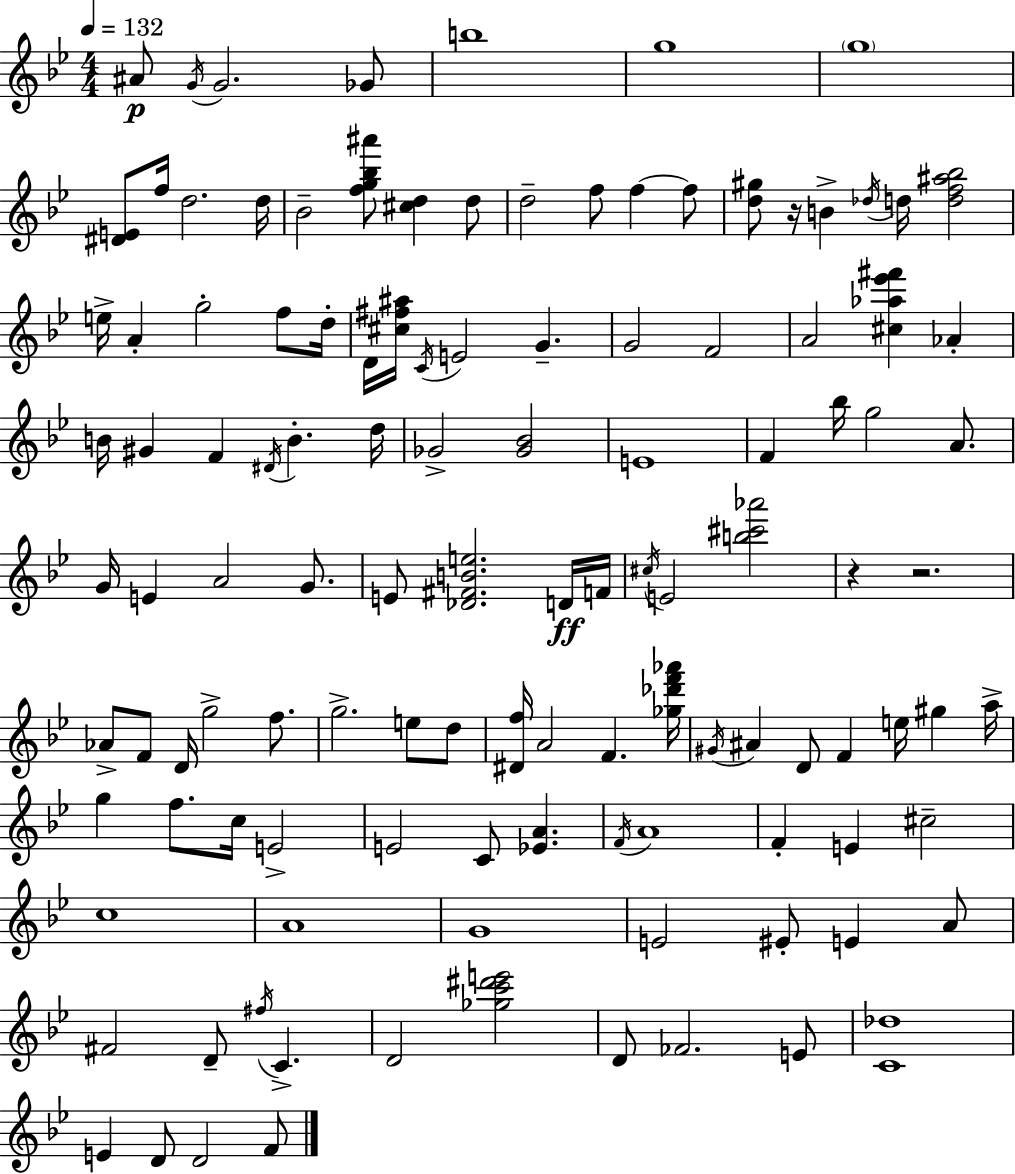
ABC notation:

X:1
T:
M:4/4
L:1/8
Q:1/4=132
K:Bb
!p!^A {/G/2} G6 _G | =b8 | g8 | g8 |
[^D=E] f/2 =d6 =d/2 | !tenuto!B4 [fgb^a'] [^cd]2 d | !tenuto!d4 f f2- f | [d^g] z/2 !accent!=B2 {/_d/2} =d/2 [=df^a_b]4 |
!accent!=e/2 .A2 .g4 f .d/2 | D/2 [^c^f^a]/2 {/=C/2} =E4 !tenuto!G3 | G4 F4 | A4 [^c_ae'^f']2 ._A2 |
=B/2 ^G2 F2 {/^D/2} .=B3 =d/2 | !accent!_G4 [_GB]4 | =E8 | F2 b/2 g4 A3/2 |
G/2 =E2 A4 G3/2 | =E [_D^F=B=e]6 !ff!=D/2 =F/2 | {/^c/2} =E4 [=b^c'_a']4 | z2 z6 |
!accent!_A F D/2 !accent!g4 f3/2 | !accent!g6 =e d | [^Df]/2 A4 F3 [_g_d'f'_a']/2 | {/^G/2} ^A2 D F2 =e/2 ^g2 !accent!=a/2 |
g2 f3/2 c/2 !accent!=E4 | =E4 C [_EA]3 | {/F/2} A8 | .F2 =E2 !tenuto!^c4 |
c8 | A8 | G8 | =E4 .^E =E2 A |
^F4 !tenuto!D {/^f/2} !accent!C3 | D4 [_gc'^d'=e']4 | D _F6 =E | [C_d]8 |
=E2 D D4 F |]